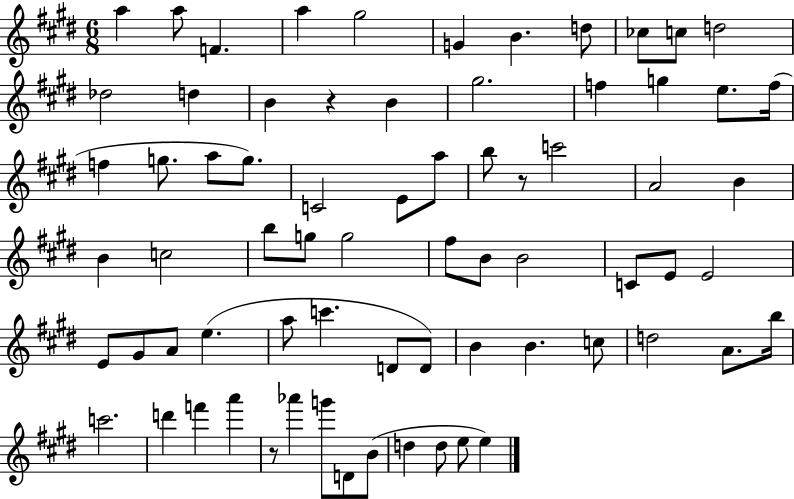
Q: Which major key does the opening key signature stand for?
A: E major